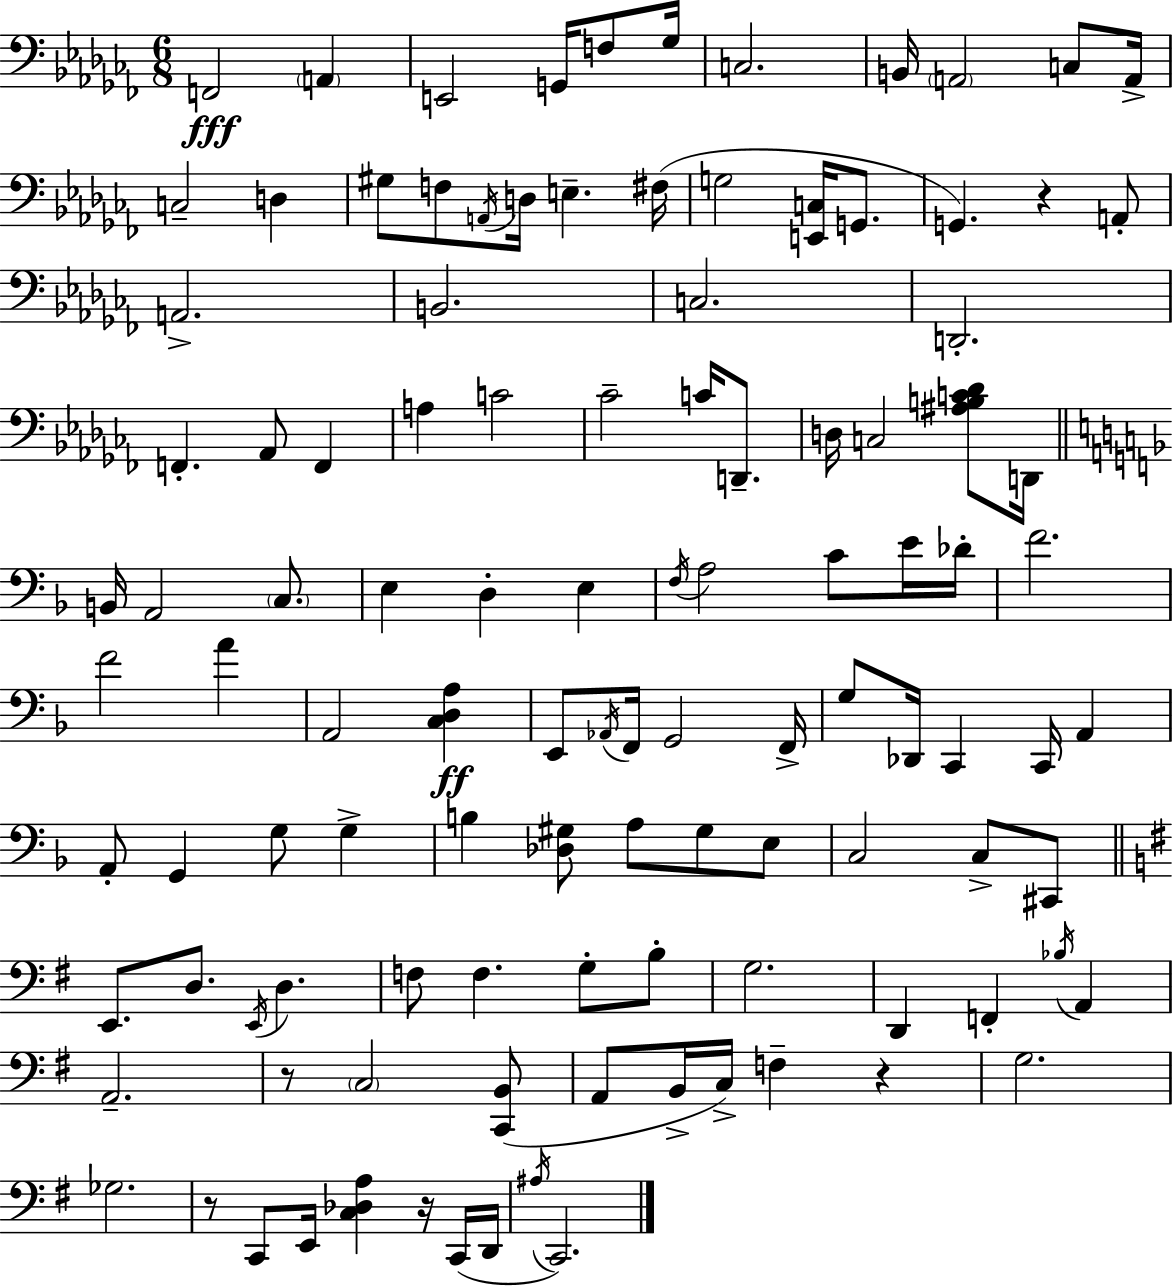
{
  \clef bass
  \numericTimeSignature
  \time 6/8
  \key aes \minor
  f,2\fff \parenthesize a,4 | e,2 g,16 f8 ges16 | c2. | b,16 \parenthesize a,2 c8 a,16-> | \break c2-- d4 | gis8 f8 \acciaccatura { a,16 } d16 e4.-- fis16( | g2 <e, c>16 g,8. | g,4.) r4 a,8-. | \break a,2.-> | b,2. | c2. | d,2.-. | \break f,4.-. aes,8 f,4 | a4 c'2 | ces'2-- c'16 d,8.-- | d16 c2 <ais b c' des'>8 d,16 | \break \bar "||" \break \key f \major b,16 a,2 \parenthesize c8. | e4 d4-. e4 | \acciaccatura { f16 } a2 c'8 e'16 des'16-. | f'2. | \break f'2 a'4 | a,2 <c d a>4\ff | e,8 \acciaccatura { aes,16 } f,16 g,2 f,16-> | g8 des,16 c,4 c,16 a,4 | \break a,8-. g,4 g8 g4-> | b4 <des gis>8 a8 gis8 e8 | c2 c8-> cis,8 | \bar "||" \break \key g \major e,8. d8. \acciaccatura { e,16 } d4. | f8 f4. g8-. b8-. | g2. | d,4 f,4-. \acciaccatura { bes16 } a,4 | \break a,2.-- | r8 \parenthesize c2 <c, b,>8( | a,8 b,16-> c16->) f4-- r4 | g2. | \break ges2. | r8 c,8 e,16 <c des a>4 r16 c,16( d,16 | \acciaccatura { ais16 }) c,2. | \bar "|."
}